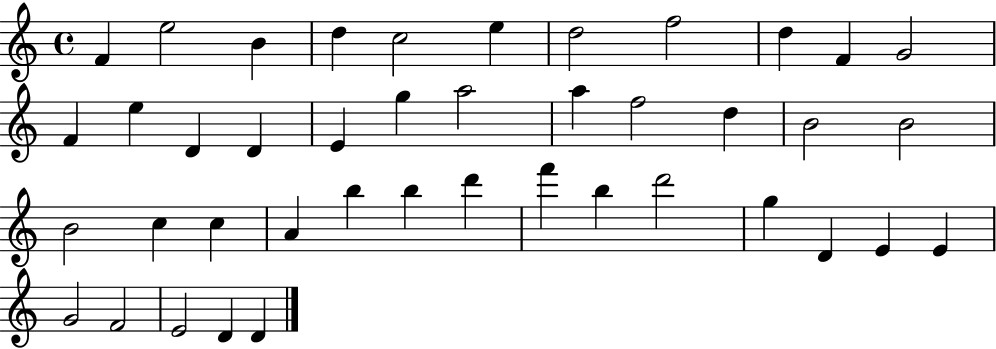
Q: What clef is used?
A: treble